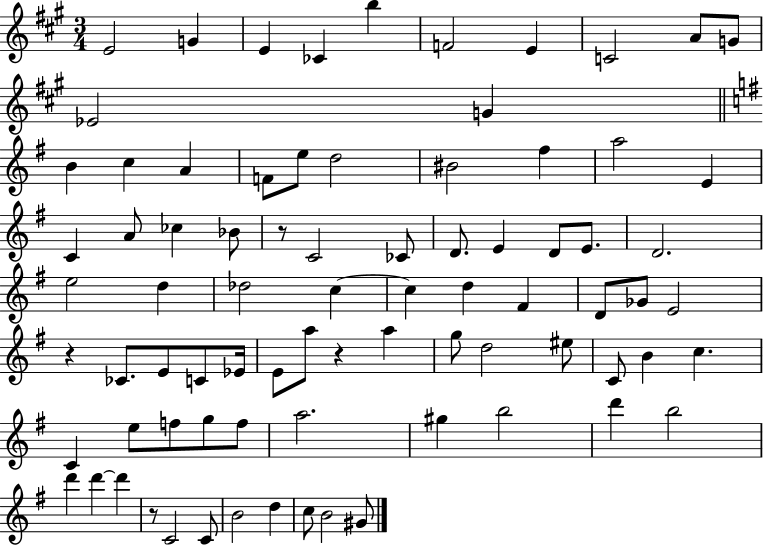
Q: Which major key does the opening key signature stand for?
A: A major